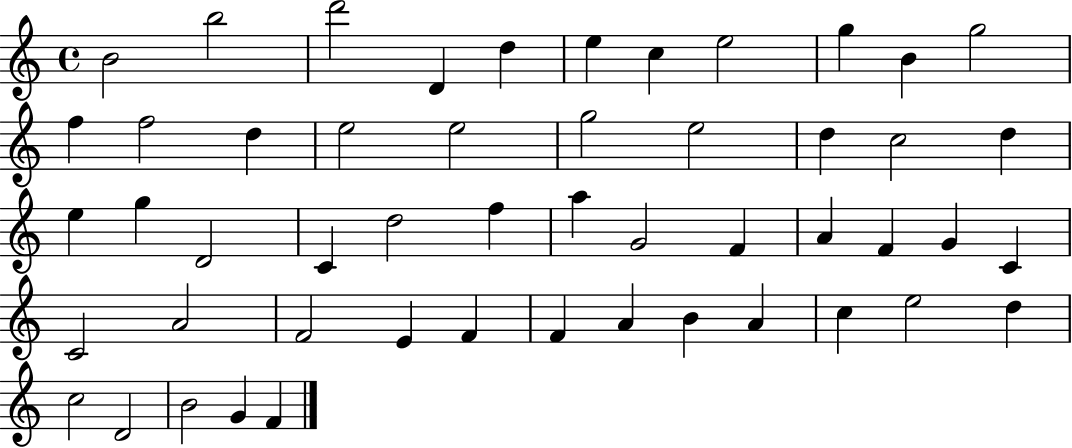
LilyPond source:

{
  \clef treble
  \time 4/4
  \defaultTimeSignature
  \key c \major
  b'2 b''2 | d'''2 d'4 d''4 | e''4 c''4 e''2 | g''4 b'4 g''2 | \break f''4 f''2 d''4 | e''2 e''2 | g''2 e''2 | d''4 c''2 d''4 | \break e''4 g''4 d'2 | c'4 d''2 f''4 | a''4 g'2 f'4 | a'4 f'4 g'4 c'4 | \break c'2 a'2 | f'2 e'4 f'4 | f'4 a'4 b'4 a'4 | c''4 e''2 d''4 | \break c''2 d'2 | b'2 g'4 f'4 | \bar "|."
}